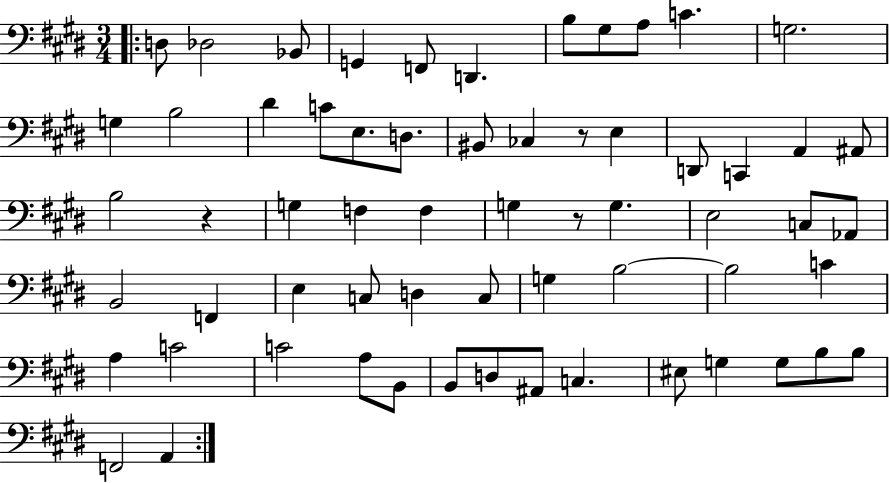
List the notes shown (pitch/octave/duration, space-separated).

D3/e Db3/h Bb2/e G2/q F2/e D2/q. B3/e G#3/e A3/e C4/q. G3/h. G3/q B3/h D#4/q C4/e E3/e. D3/e. B#2/e Cb3/q R/e E3/q D2/e C2/q A2/q A#2/e B3/h R/q G3/q F3/q F3/q G3/q R/e G3/q. E3/h C3/e Ab2/e B2/h F2/q E3/q C3/e D3/q C3/e G3/q B3/h B3/h C4/q A3/q C4/h C4/h A3/e B2/e B2/e D3/e A#2/e C3/q. E#3/e G3/q G3/e B3/e B3/e F2/h A2/q